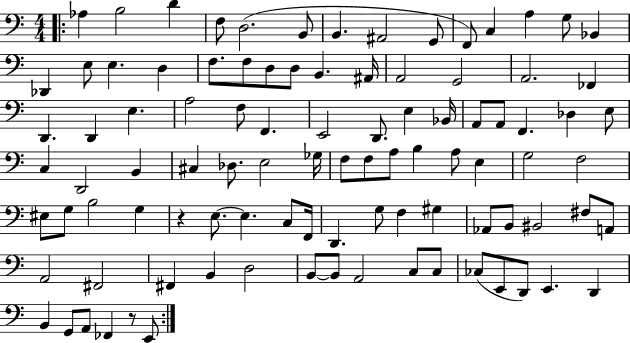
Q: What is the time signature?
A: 4/4